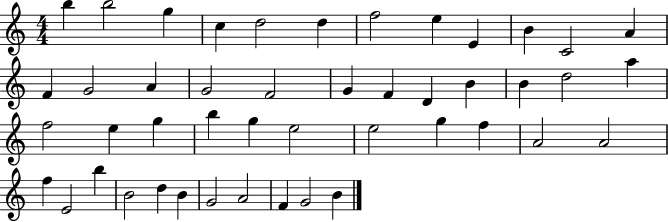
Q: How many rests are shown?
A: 0